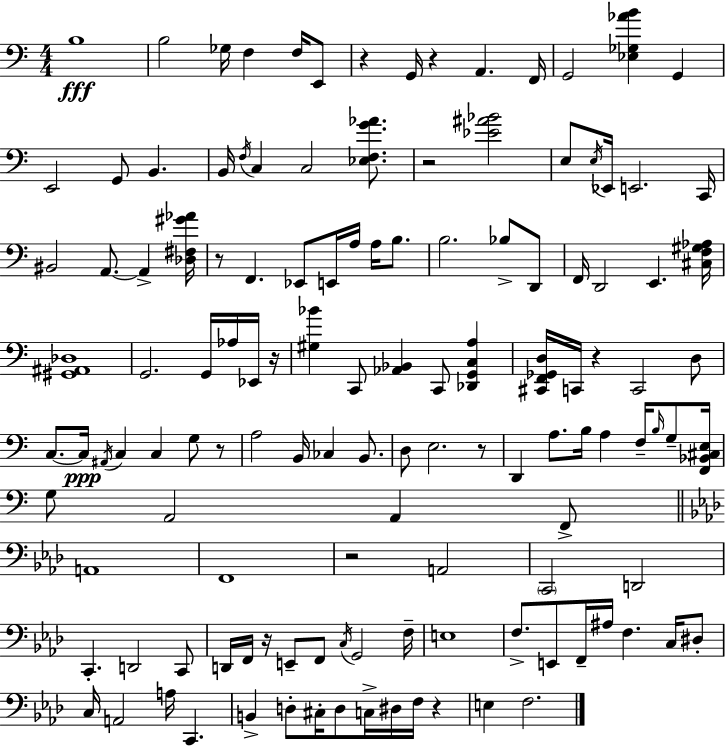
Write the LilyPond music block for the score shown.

{
  \clef bass
  \numericTimeSignature
  \time 4/4
  \key c \major
  b1\fff | b2 ges16 f4 f16 e,8 | r4 g,16 r4 a,4. f,16 | g,2 <ees ges aes' b'>4 g,4 | \break e,2 g,8 b,4. | b,16 \acciaccatura { f16 } c4 c2 <ees f g' aes'>8. | r2 <ees' ais' bes'>2 | e8 \acciaccatura { e16 } ees,16 e,2. c,16 | \break bis,2 a,8.~ a,4-> <des fis gis' aes'>16 | r8 f,4. ees,8 e,16 a16 a16 b8. | b2. bes8-> d,8 | f,16 d,2 e,4. <cis f gis aes>16 | \break <gis, ais, des>1 | g,2. g,16 aes16 ees,16 r16 | <gis bes'>4 c,8 <aes, bes,>4 c,8 <des, g, c a>4 | <cis, f, ges, d>16 c,16 r4 c,2 d8 | \break c8.~ c16\ppp \acciaccatura { ais,16 } c4 c4 g8 r8 | a2 b,16 ces4 b,8. | d8 e2. r8 | d,4 a8. b16 a4 f16-- \grace { b16 } g8-- <f, bes, cis e>16 | \break g8 a,2 a,4 f,8-> | \bar "||" \break \key aes \major a,1 | f,1 | r2 a,2 | \parenthesize c,2 d,2 | \break c,4.-. d,2 c,8 | d,16 f,16 r16 e,8-- f,8 \acciaccatura { c16 } g,2 f16-- | e1 | f8.-> e,8 f,16-- ais16 f4. c16 dis8-. | \break c16 a,2 a16 c,4. | b,4-> d8-. cis16-. d8 c16-> dis16 f16 r4 | e4 f2. | \bar "|."
}